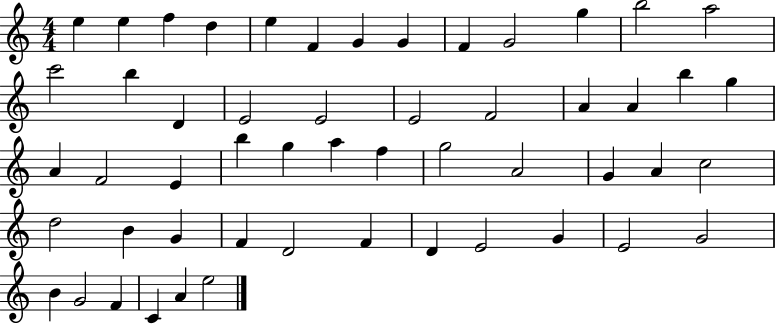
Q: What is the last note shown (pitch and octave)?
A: E5